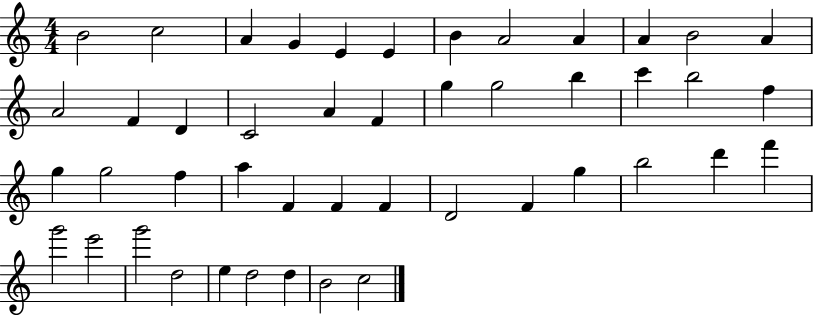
B4/h C5/h A4/q G4/q E4/q E4/q B4/q A4/h A4/q A4/q B4/h A4/q A4/h F4/q D4/q C4/h A4/q F4/q G5/q G5/h B5/q C6/q B5/h F5/q G5/q G5/h F5/q A5/q F4/q F4/q F4/q D4/h F4/q G5/q B5/h D6/q F6/q G6/h E6/h G6/h D5/h E5/q D5/h D5/q B4/h C5/h